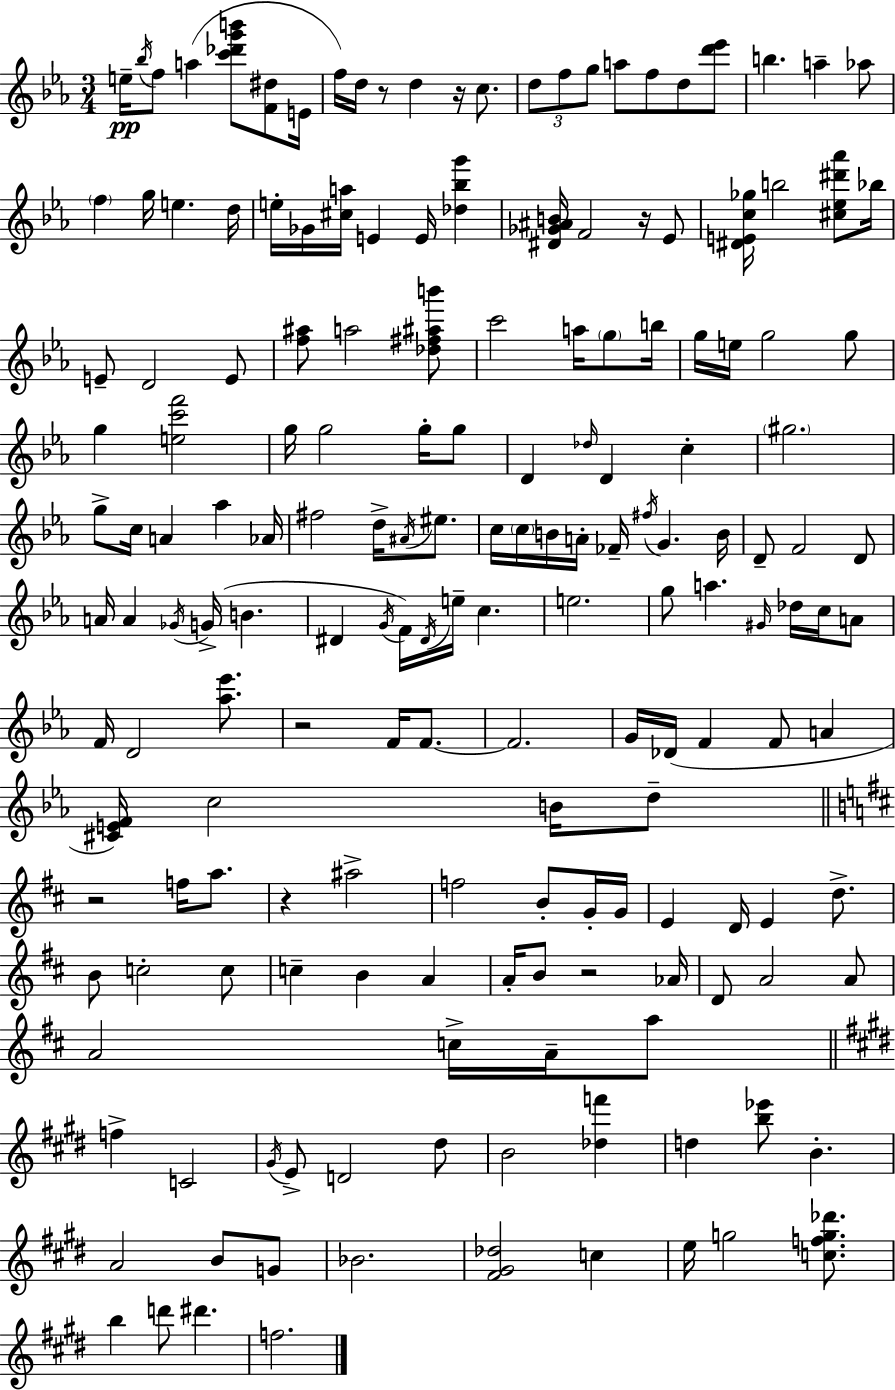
E5/s {Bb5/s} F5/e A5/q [C6,Db6,G6,B6]/e [F4,D#5]/e E4/s F5/s D5/s R/e D5/q R/s C5/e. 3(D5/e F5/e G5/e) A5/e F5/e D5/e [D6,Eb6]/e B5/q. A5/q Ab5/e F5/q G5/s E5/q. D5/s E5/s Gb4/s [C#5,A5]/s E4/q E4/s [Db5,Bb5,G6]/q [D#4,Gb4,A#4,B4]/s F4/h R/s Eb4/e [D#4,E4,C5,Gb5]/s B5/h [C#5,Eb5,D#6,Ab6]/e Bb5/s E4/e D4/h E4/e [F5,A#5]/e A5/h [Db5,F#5,A#5,B6]/e C6/h A5/s G5/e B5/s G5/s E5/s G5/h G5/e G5/q [E5,C6,F6]/h G5/s G5/h G5/s G5/e D4/q {Db5/s} D4/q C5/q G#5/h. G5/e C5/s A4/q Ab5/q Ab4/s F#5/h D5/s {A#4/s} E#5/e. C5/s C5/s B4/s A4/s Fb4/s {F#5/s} G4/q. B4/s D4/e F4/h D4/e A4/s A4/q {Gb4/s} G4/s B4/q. D#4/q {G4/s} F4/s {D#4/s} E5/s C5/q. E5/h. G5/e A5/q. {G#4/s} Db5/s C5/s A4/e F4/s D4/h [Ab5,Eb6]/e. R/h F4/s F4/e. F4/h. G4/s Db4/s F4/q F4/e A4/q [C#4,E4,F4]/s C5/h B4/s D5/e R/h F5/s A5/e. R/q A#5/h F5/h B4/e G4/s G4/s E4/q D4/s E4/q D5/e. B4/e C5/h C5/e C5/q B4/q A4/q A4/s B4/e R/h Ab4/s D4/e A4/h A4/e A4/h C5/s A4/s A5/e F5/q C4/h {G#4/s} E4/e D4/h D#5/e B4/h [Db5,F6]/q D5/q [B5,Eb6]/e B4/q. A4/h B4/e G4/e Bb4/h. [F#4,G#4,Db5]/h C5/q E5/s G5/h [C5,F5,G5,Db6]/e. B5/q D6/e D#6/q. F5/h.